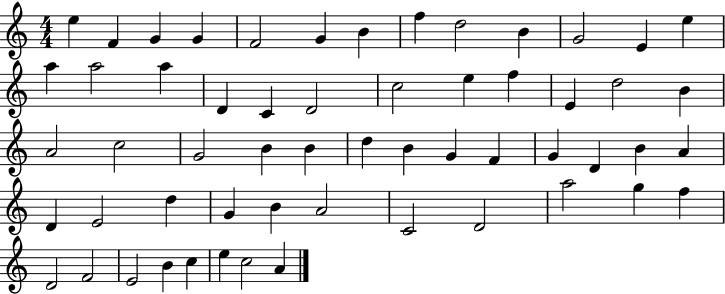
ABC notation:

X:1
T:
M:4/4
L:1/8
K:C
e2 F2 G2 G2 | F4 G2 B2 | f2 d4 B2 | G4 E2 e2 |
a2 a4 a2 | D2 C2 D4 | c4 e2 f2 | E2 d4 B2 |
A4 c4 | G4 B2 B2 | d2 B2 G2 F2 | G2 D2 B2 A2 |
D2 E4 d2 | G2 B2 A4 | C4 D4 | a4 g2 f2 |
D4 F4 | E4 B2 c2 | e2 c4 A2 |]